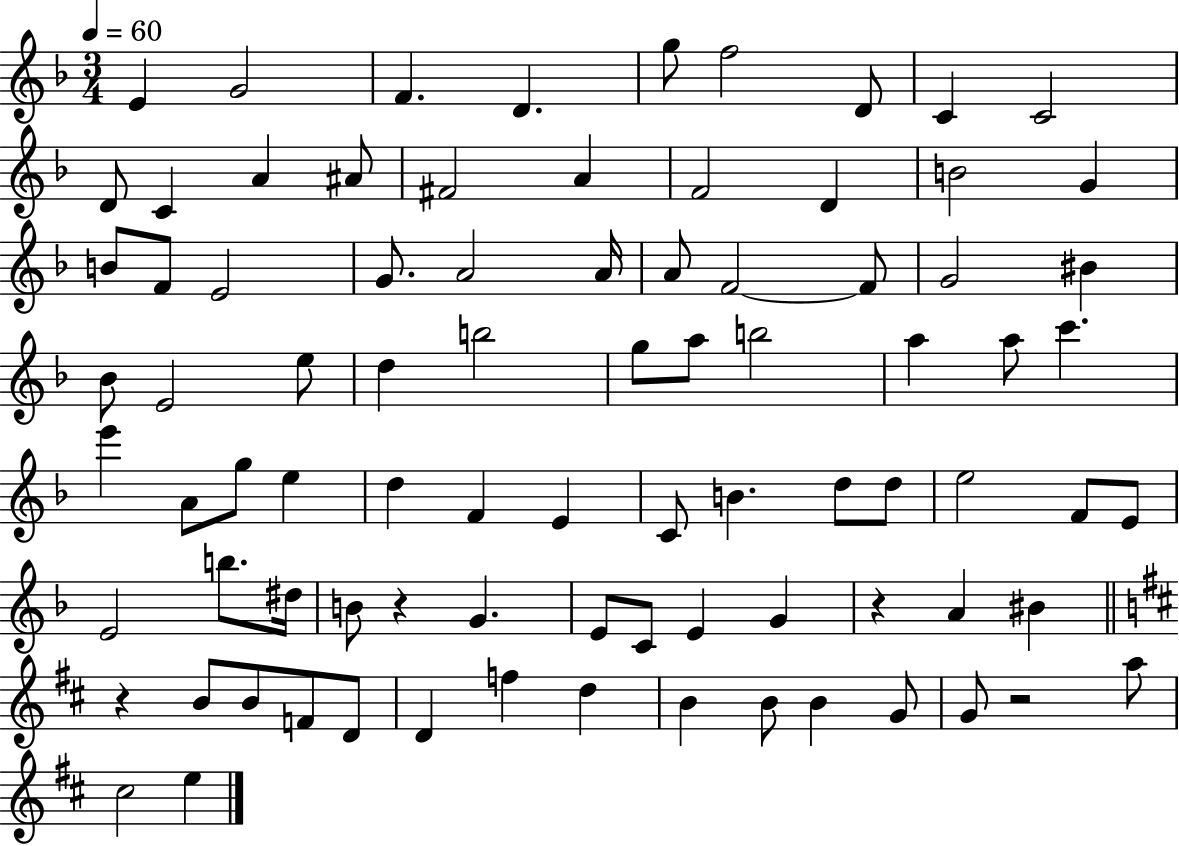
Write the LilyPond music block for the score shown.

{
  \clef treble
  \numericTimeSignature
  \time 3/4
  \key f \major
  \tempo 4 = 60
  e'4 g'2 | f'4. d'4. | g''8 f''2 d'8 | c'4 c'2 | \break d'8 c'4 a'4 ais'8 | fis'2 a'4 | f'2 d'4 | b'2 g'4 | \break b'8 f'8 e'2 | g'8. a'2 a'16 | a'8 f'2~ f'8 | g'2 bis'4 | \break bes'8 e'2 e''8 | d''4 b''2 | g''8 a''8 b''2 | a''4 a''8 c'''4. | \break e'''4 a'8 g''8 e''4 | d''4 f'4 e'4 | c'8 b'4. d''8 d''8 | e''2 f'8 e'8 | \break e'2 b''8. dis''16 | b'8 r4 g'4. | e'8 c'8 e'4 g'4 | r4 a'4 bis'4 | \break \bar "||" \break \key d \major r4 b'8 b'8 f'8 d'8 | d'4 f''4 d''4 | b'4 b'8 b'4 g'8 | g'8 r2 a''8 | \break cis''2 e''4 | \bar "|."
}